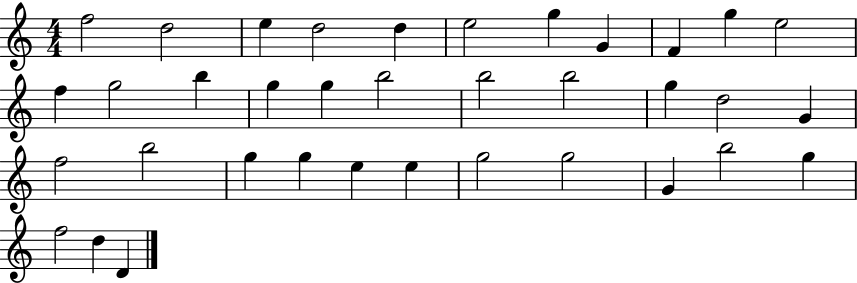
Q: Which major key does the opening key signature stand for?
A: C major